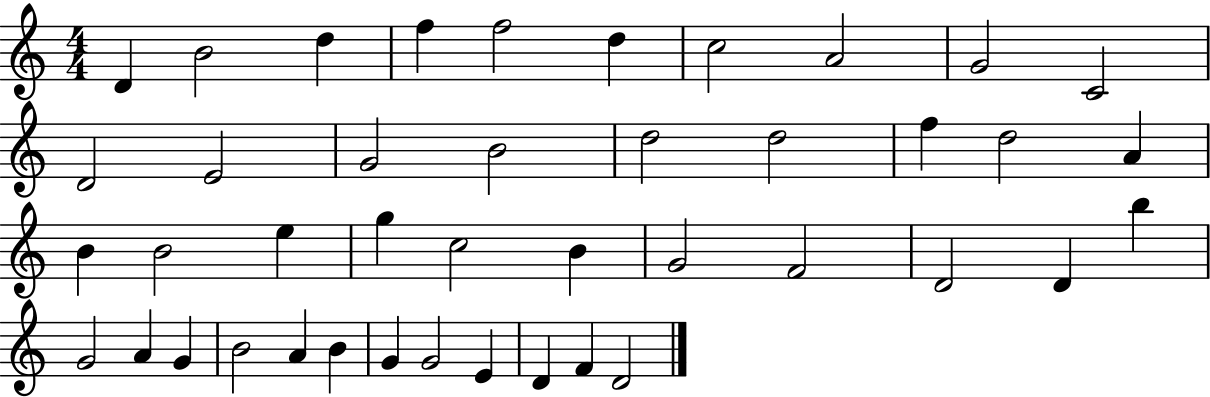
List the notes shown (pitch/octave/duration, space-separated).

D4/q B4/h D5/q F5/q F5/h D5/q C5/h A4/h G4/h C4/h D4/h E4/h G4/h B4/h D5/h D5/h F5/q D5/h A4/q B4/q B4/h E5/q G5/q C5/h B4/q G4/h F4/h D4/h D4/q B5/q G4/h A4/q G4/q B4/h A4/q B4/q G4/q G4/h E4/q D4/q F4/q D4/h